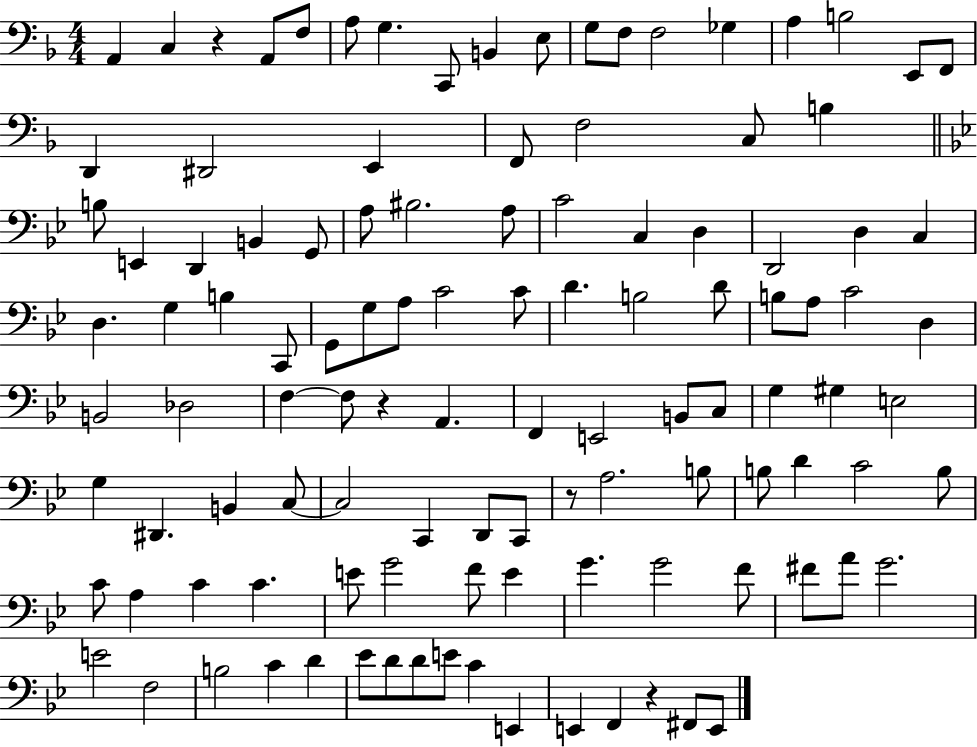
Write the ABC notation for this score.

X:1
T:
M:4/4
L:1/8
K:F clef=bass
A,,2 C,2 z2 A,, F, | A, G,3 C,, =B,,2 E, | G, F, F,4 _G,2 | A,2 =B,4 E,, F,, |
D,,2 ^D,,4 E,,2 | F,, F,4 C, =B,2 ||
K:Bb clef=bass
=B, =E,,2 D,,2 =B,,2 G,, | A, ^B,6 A, | C4 C,2 D,2 | D,,4 D,2 C,2 |
D,3 G,2 =B,2 C,, | G,, G, A, C4 C | D3 =B,4 D | =B, A, C4 D,2 |
=B,,4 _D,4 | F,2- F, z2 A,,3 | F,,2 =E,,4 =B,, C, | G,2 ^G,2 =E,4 |
G,2 ^D,,3 =B,,2 C,- | C,4 C,,2 D,, C,, | z A,6 =B, | =B, D2 C4 =B, |
C A,2 C2 C3 | =E G4 F =E2 | G3 G4 F | ^F A G6 |
=E4 F,4 | =B,4 C2 D2 | E D D =E C2 =E,,2 | =E,,2 F,,2 z2 ^F,, =E,, |]